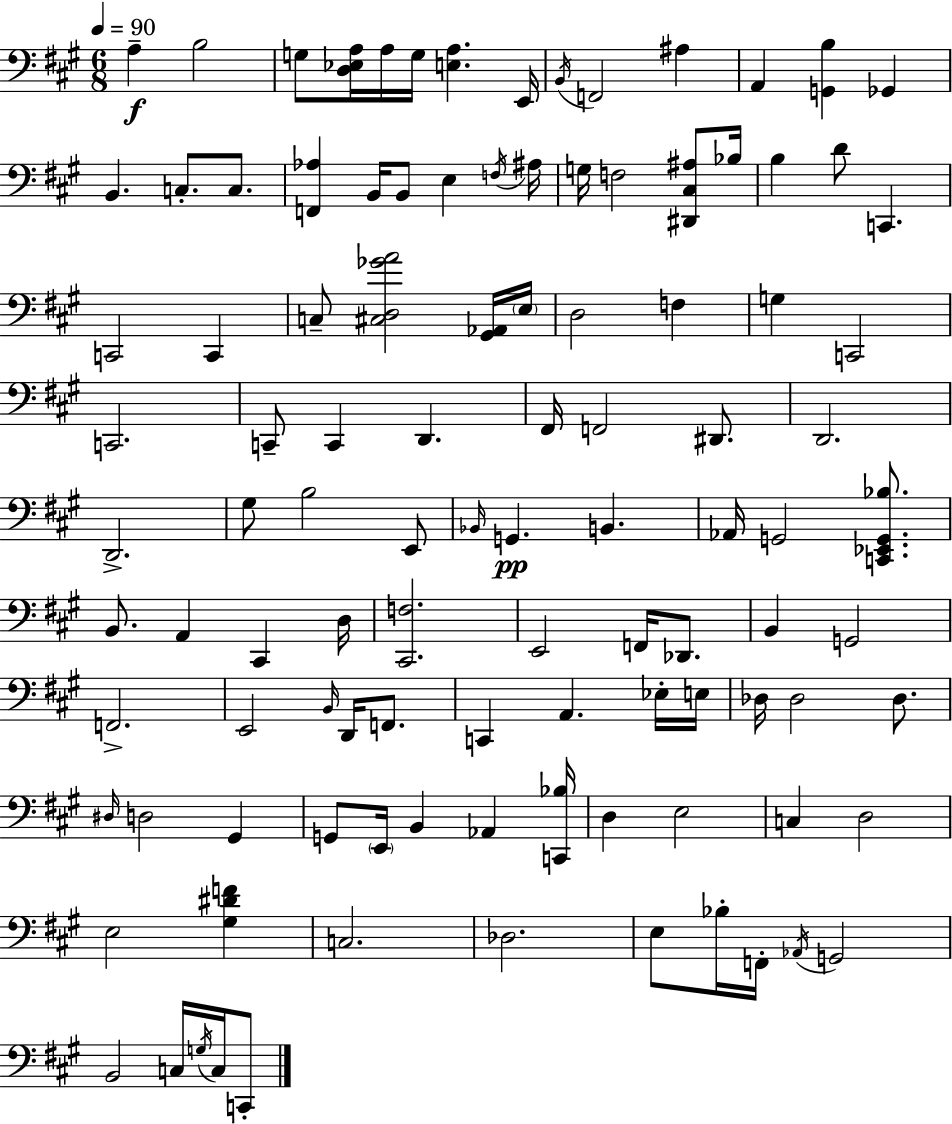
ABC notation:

X:1
T:
M:6/8
L:1/8
Q:1/4=90
K:A clef=bass
!f!!tenuto!A,2 B,4 | =G, [D,_E,A,]/2 A,/2 =G,/2 [=E,A,]3 =E,,/2 | {/B,,/2} =F,,4 ^A,2 | A,,2 [=G,,B,]2 _G,,2 |
B,,3 .=C,3/2 =C,3/2 | [=F,,_A,]2 B,,/2 B,, E,2 {/=F,/2} ^A,/2 | =G,/2 =F,4 [^D,,C,^A,] _B,/2 | B,2 D =C,,3 |
=C,,4 =C,,2 | !tenuto!=C, [^C,D,_GA]4 [^G,,_A,,]/2 E,/2 | D,4 =F,2 | =G,2 =C,,4 |
=C,,6 | !tenuto!=C,, =C,,2 D,,3 | F,,/2 =F,,4 ^D,,3/2 | D,,6 |
!accent!D,,6 | G, B,4 E,, | {_B,,/2} !pp!=G,,3 =B,,3 | _A,,/2 =G,,4 [=C,,_E,,=G,,_B,]3/2 |
B,,3/2 A,,2 C,,2 D,/2 | [C,,=F,]6 | E,,4 =F,,/2 _D,,3/2 | B,,2 =G,,4 |
!accent!=F,,6 | E,,4 {B,,/2} D,,/2 =F,,3/2 | =C,,2 A,,3 ._E,/2 =E,/2 | _D,/2 _D,4 _D,3/2 |
{^D,/2} =D,4 G,,2 | =G,, E,,/2 B,,2 _A,,2 [=C,,_B,]/2 | D,2 E,4 | =C,2 D,4 |
E,4 [G,^D=F]2 | =C,6 | _D,6 | E, ._B,/2 .=F,,/2 {/_A,,/2} =G,,4 |
B,,4 =C,/2 {/=G,/2} =C,/2 .=C,, |]